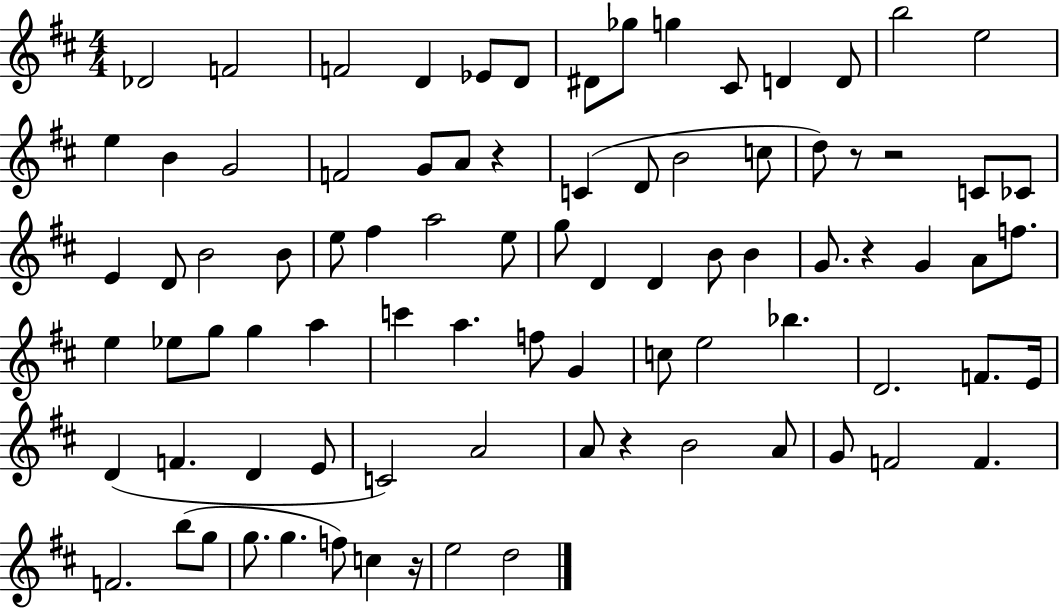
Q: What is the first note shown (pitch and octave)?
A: Db4